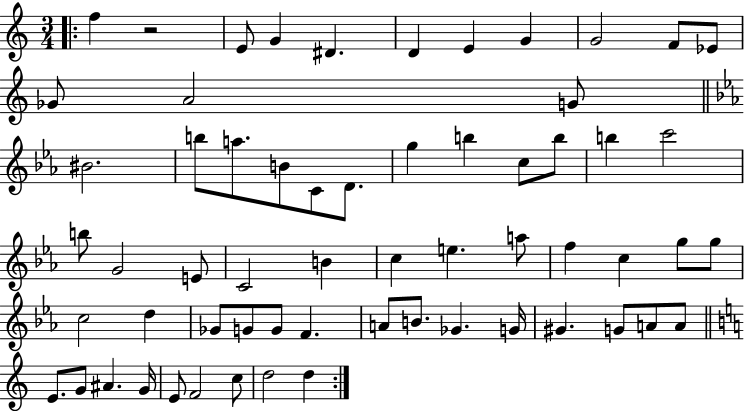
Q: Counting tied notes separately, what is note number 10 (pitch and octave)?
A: Eb4